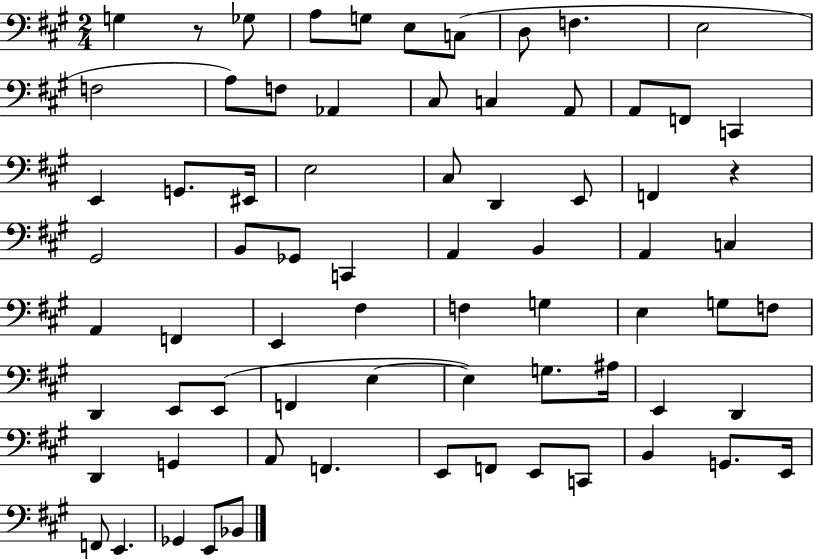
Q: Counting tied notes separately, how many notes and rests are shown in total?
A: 72